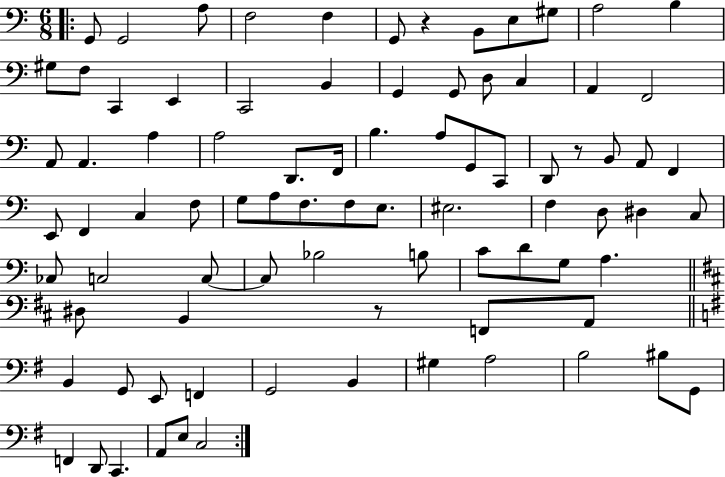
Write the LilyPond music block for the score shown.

{
  \clef bass
  \numericTimeSignature
  \time 6/8
  \key c \major
  \repeat volta 2 { \bar ".|:" g,8 g,2 a8 | f2 f4 | g,8 r4 b,8 e8 gis8 | a2 b4 | \break gis8 f8 c,4 e,4 | c,2 b,4 | g,4 g,8 d8 c4 | a,4 f,2 | \break a,8 a,4. a4 | a2 d,8. f,16 | b4. a8 g,8 c,8 | d,8 r8 b,8 a,8 f,4 | \break e,8 f,4 c4 f8 | g8 a8 f8. f8 e8. | eis2. | f4 d8 dis4 c8 | \break ces8 c2 c8~ | c8 bes2 b8 | c'8 d'8 g8 a4. | \bar "||" \break \key b \minor dis8 b,4 r8 f,8 a,8 | \bar "||" \break \key e \minor b,4 g,8 e,8 f,4 | g,2 b,4 | gis4 a2 | b2 bis8 g,8 | \break f,4 d,8 c,4. | a,8 e8 c2 | }
}